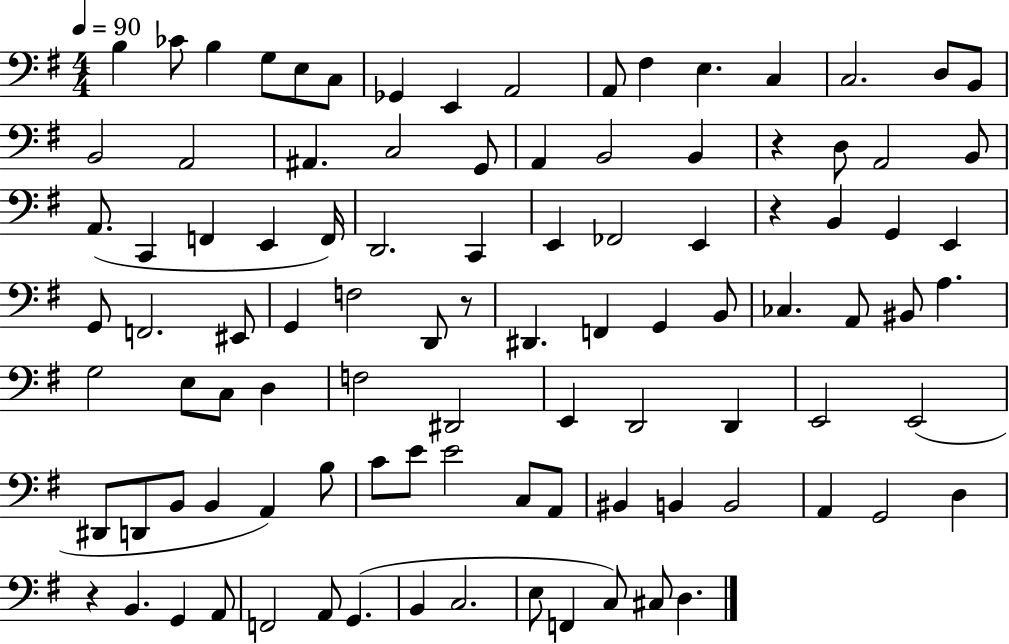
X:1
T:
M:4/4
L:1/8
Q:1/4=90
K:G clef=bass
B,2 _C B,2 G, E, =C, | _G,,2 E,,2 A,,4 | A,, F,2 E,3 C,2 | C,6 D, B,, |
B,,4 A,,4 | ^A,,3 C,4 G,, | A,,2 B,,4 B,,2 | z2 D, A,,4 B,, |
(A,,3/2 C,,2 =F,,2 E,,2 =F,,/2) | D,,6 C,,2 | E,,2 _F,,4 E,,2 | z2 B,,2 G,,2 E,,2 |
G,, =F,,6 ^E,, | G,,2 =F,4 D,, z | ^D,,3 =F,,2 G,,2 B,, | _C,3 A,, ^B,, A,3 |
G,4 E, C, D,2 | =F,4 ^D,,4 | E,,2 D,,4 D,,2 | E,,4 (E,,4 |
^D,, =D,, B,, B,,2 A,,2) B, | C E E4 C, A,, | ^B,,2 =B,,2 =B,,4 | A,,2 G,,4 D,2 |
z2 B,,3 G,,2 A,, | =F,,4 A,, (G,,3 | B,,2 C,6 | E, =F,,2 C,) ^C, D,3 |]